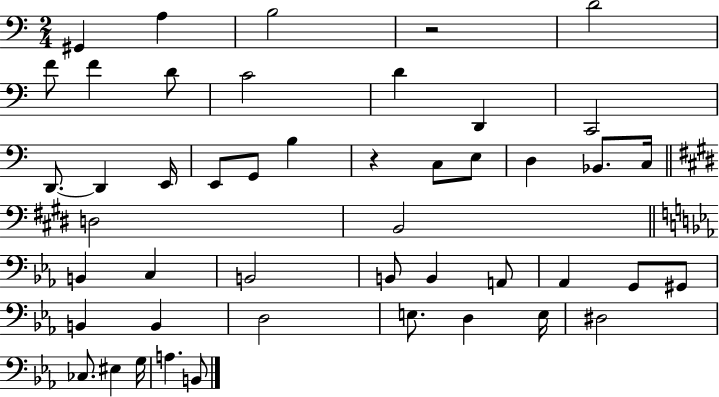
G#2/q A3/q B3/h R/h D4/h F4/e F4/q D4/e C4/h D4/q D2/q C2/h D2/e. D2/q E2/s E2/e G2/e B3/q R/q C3/e E3/e D3/q Bb2/e. C3/s D3/h B2/h B2/q C3/q B2/h B2/e B2/q A2/e Ab2/q G2/e G#2/e B2/q B2/q D3/h E3/e. D3/q E3/s D#3/h Cb3/e. E#3/q G3/s A3/q. B2/e